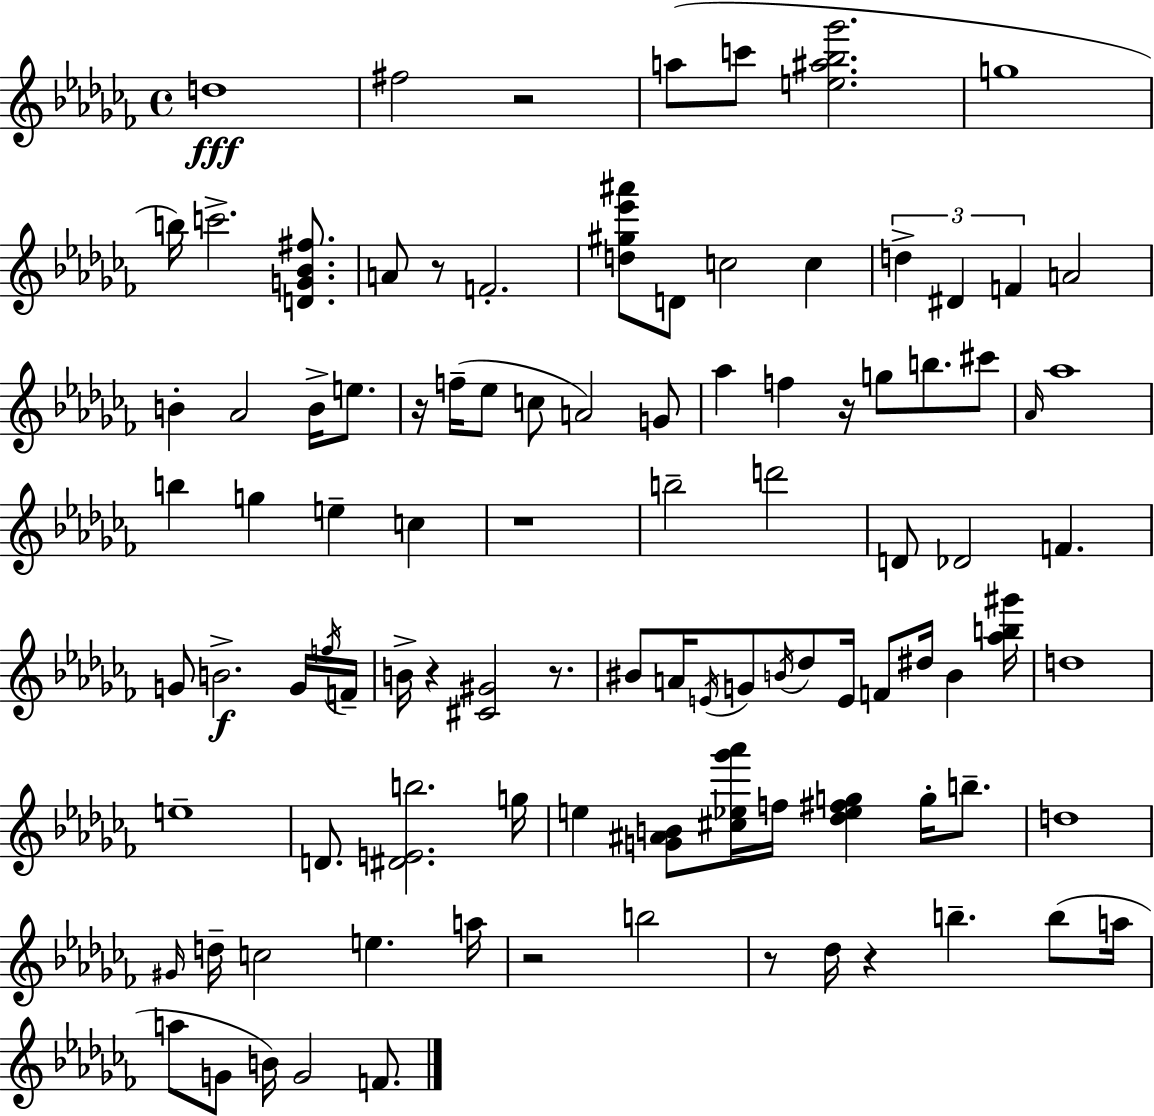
{
  \clef treble
  \time 4/4
  \defaultTimeSignature
  \key aes \minor
  d''1\fff | fis''2 r2 | a''8( c'''8 <e'' ais'' bes'' ges'''>2. | g''1 | \break b''16) c'''2.-> <d' g' bes' fis''>8. | a'8 r8 f'2.-. | <d'' gis'' ees''' ais'''>8 d'8 c''2 c''4 | \tuplet 3/2 { d''4-> dis'4 f'4 } a'2 | \break b'4-. aes'2 b'16-> e''8. | r16 f''16--( ees''8 c''8 a'2) g'8 | aes''4 f''4 r16 g''8 b''8. cis'''8 | \grace { aes'16 } aes''1 | \break b''4 g''4 e''4-- c''4 | r1 | b''2-- d'''2 | d'8 des'2 f'4. | \break g'8 b'2.->\f g'16 \acciaccatura { f''16 } f'16-- | b'16-> r4 <cis' gis'>2 r8. | bis'8 a'16 \acciaccatura { e'16 } g'8 \acciaccatura { b'16 } des''8 e'16 f'8 dis''16 b'4 <aes'' b'' gis'''>16 | d''1 | \break e''1-- | d'8. <dis' e' b''>2. g''16 | e''4 <g' ais' b'>8 <cis'' ees'' ges''' aes'''>16 f''16 <des'' ees'' fis'' g''>4 g''16-. b''8.-- | d''1 | \break \grace { gis'16 } d''16-- c''2 e''4. a''16 | r2 b''2 | r8 des''16 r4 b''4.-- b''8( a''16 | a''8 g'8 b'16) g'2 f'8. | \break \bar "|."
}